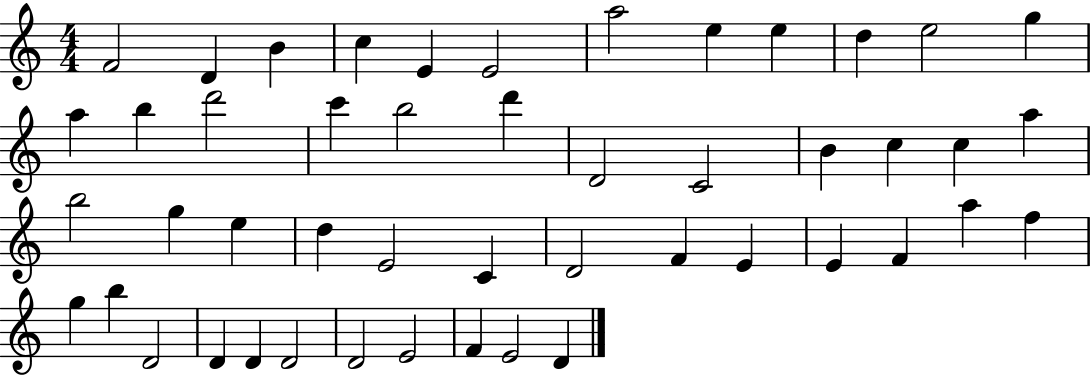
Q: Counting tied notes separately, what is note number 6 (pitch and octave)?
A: E4